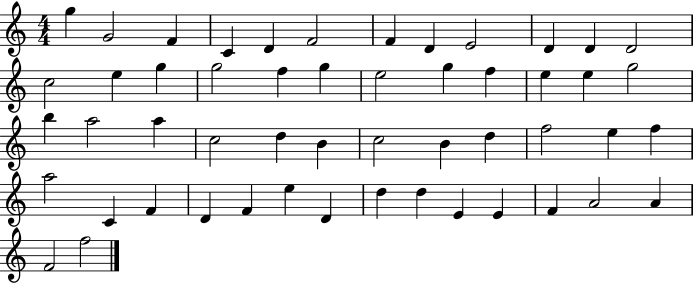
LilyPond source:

{
  \clef treble
  \numericTimeSignature
  \time 4/4
  \key c \major
  g''4 g'2 f'4 | c'4 d'4 f'2 | f'4 d'4 e'2 | d'4 d'4 d'2 | \break c''2 e''4 g''4 | g''2 f''4 g''4 | e''2 g''4 f''4 | e''4 e''4 g''2 | \break b''4 a''2 a''4 | c''2 d''4 b'4 | c''2 b'4 d''4 | f''2 e''4 f''4 | \break a''2 c'4 f'4 | d'4 f'4 e''4 d'4 | d''4 d''4 e'4 e'4 | f'4 a'2 a'4 | \break f'2 f''2 | \bar "|."
}